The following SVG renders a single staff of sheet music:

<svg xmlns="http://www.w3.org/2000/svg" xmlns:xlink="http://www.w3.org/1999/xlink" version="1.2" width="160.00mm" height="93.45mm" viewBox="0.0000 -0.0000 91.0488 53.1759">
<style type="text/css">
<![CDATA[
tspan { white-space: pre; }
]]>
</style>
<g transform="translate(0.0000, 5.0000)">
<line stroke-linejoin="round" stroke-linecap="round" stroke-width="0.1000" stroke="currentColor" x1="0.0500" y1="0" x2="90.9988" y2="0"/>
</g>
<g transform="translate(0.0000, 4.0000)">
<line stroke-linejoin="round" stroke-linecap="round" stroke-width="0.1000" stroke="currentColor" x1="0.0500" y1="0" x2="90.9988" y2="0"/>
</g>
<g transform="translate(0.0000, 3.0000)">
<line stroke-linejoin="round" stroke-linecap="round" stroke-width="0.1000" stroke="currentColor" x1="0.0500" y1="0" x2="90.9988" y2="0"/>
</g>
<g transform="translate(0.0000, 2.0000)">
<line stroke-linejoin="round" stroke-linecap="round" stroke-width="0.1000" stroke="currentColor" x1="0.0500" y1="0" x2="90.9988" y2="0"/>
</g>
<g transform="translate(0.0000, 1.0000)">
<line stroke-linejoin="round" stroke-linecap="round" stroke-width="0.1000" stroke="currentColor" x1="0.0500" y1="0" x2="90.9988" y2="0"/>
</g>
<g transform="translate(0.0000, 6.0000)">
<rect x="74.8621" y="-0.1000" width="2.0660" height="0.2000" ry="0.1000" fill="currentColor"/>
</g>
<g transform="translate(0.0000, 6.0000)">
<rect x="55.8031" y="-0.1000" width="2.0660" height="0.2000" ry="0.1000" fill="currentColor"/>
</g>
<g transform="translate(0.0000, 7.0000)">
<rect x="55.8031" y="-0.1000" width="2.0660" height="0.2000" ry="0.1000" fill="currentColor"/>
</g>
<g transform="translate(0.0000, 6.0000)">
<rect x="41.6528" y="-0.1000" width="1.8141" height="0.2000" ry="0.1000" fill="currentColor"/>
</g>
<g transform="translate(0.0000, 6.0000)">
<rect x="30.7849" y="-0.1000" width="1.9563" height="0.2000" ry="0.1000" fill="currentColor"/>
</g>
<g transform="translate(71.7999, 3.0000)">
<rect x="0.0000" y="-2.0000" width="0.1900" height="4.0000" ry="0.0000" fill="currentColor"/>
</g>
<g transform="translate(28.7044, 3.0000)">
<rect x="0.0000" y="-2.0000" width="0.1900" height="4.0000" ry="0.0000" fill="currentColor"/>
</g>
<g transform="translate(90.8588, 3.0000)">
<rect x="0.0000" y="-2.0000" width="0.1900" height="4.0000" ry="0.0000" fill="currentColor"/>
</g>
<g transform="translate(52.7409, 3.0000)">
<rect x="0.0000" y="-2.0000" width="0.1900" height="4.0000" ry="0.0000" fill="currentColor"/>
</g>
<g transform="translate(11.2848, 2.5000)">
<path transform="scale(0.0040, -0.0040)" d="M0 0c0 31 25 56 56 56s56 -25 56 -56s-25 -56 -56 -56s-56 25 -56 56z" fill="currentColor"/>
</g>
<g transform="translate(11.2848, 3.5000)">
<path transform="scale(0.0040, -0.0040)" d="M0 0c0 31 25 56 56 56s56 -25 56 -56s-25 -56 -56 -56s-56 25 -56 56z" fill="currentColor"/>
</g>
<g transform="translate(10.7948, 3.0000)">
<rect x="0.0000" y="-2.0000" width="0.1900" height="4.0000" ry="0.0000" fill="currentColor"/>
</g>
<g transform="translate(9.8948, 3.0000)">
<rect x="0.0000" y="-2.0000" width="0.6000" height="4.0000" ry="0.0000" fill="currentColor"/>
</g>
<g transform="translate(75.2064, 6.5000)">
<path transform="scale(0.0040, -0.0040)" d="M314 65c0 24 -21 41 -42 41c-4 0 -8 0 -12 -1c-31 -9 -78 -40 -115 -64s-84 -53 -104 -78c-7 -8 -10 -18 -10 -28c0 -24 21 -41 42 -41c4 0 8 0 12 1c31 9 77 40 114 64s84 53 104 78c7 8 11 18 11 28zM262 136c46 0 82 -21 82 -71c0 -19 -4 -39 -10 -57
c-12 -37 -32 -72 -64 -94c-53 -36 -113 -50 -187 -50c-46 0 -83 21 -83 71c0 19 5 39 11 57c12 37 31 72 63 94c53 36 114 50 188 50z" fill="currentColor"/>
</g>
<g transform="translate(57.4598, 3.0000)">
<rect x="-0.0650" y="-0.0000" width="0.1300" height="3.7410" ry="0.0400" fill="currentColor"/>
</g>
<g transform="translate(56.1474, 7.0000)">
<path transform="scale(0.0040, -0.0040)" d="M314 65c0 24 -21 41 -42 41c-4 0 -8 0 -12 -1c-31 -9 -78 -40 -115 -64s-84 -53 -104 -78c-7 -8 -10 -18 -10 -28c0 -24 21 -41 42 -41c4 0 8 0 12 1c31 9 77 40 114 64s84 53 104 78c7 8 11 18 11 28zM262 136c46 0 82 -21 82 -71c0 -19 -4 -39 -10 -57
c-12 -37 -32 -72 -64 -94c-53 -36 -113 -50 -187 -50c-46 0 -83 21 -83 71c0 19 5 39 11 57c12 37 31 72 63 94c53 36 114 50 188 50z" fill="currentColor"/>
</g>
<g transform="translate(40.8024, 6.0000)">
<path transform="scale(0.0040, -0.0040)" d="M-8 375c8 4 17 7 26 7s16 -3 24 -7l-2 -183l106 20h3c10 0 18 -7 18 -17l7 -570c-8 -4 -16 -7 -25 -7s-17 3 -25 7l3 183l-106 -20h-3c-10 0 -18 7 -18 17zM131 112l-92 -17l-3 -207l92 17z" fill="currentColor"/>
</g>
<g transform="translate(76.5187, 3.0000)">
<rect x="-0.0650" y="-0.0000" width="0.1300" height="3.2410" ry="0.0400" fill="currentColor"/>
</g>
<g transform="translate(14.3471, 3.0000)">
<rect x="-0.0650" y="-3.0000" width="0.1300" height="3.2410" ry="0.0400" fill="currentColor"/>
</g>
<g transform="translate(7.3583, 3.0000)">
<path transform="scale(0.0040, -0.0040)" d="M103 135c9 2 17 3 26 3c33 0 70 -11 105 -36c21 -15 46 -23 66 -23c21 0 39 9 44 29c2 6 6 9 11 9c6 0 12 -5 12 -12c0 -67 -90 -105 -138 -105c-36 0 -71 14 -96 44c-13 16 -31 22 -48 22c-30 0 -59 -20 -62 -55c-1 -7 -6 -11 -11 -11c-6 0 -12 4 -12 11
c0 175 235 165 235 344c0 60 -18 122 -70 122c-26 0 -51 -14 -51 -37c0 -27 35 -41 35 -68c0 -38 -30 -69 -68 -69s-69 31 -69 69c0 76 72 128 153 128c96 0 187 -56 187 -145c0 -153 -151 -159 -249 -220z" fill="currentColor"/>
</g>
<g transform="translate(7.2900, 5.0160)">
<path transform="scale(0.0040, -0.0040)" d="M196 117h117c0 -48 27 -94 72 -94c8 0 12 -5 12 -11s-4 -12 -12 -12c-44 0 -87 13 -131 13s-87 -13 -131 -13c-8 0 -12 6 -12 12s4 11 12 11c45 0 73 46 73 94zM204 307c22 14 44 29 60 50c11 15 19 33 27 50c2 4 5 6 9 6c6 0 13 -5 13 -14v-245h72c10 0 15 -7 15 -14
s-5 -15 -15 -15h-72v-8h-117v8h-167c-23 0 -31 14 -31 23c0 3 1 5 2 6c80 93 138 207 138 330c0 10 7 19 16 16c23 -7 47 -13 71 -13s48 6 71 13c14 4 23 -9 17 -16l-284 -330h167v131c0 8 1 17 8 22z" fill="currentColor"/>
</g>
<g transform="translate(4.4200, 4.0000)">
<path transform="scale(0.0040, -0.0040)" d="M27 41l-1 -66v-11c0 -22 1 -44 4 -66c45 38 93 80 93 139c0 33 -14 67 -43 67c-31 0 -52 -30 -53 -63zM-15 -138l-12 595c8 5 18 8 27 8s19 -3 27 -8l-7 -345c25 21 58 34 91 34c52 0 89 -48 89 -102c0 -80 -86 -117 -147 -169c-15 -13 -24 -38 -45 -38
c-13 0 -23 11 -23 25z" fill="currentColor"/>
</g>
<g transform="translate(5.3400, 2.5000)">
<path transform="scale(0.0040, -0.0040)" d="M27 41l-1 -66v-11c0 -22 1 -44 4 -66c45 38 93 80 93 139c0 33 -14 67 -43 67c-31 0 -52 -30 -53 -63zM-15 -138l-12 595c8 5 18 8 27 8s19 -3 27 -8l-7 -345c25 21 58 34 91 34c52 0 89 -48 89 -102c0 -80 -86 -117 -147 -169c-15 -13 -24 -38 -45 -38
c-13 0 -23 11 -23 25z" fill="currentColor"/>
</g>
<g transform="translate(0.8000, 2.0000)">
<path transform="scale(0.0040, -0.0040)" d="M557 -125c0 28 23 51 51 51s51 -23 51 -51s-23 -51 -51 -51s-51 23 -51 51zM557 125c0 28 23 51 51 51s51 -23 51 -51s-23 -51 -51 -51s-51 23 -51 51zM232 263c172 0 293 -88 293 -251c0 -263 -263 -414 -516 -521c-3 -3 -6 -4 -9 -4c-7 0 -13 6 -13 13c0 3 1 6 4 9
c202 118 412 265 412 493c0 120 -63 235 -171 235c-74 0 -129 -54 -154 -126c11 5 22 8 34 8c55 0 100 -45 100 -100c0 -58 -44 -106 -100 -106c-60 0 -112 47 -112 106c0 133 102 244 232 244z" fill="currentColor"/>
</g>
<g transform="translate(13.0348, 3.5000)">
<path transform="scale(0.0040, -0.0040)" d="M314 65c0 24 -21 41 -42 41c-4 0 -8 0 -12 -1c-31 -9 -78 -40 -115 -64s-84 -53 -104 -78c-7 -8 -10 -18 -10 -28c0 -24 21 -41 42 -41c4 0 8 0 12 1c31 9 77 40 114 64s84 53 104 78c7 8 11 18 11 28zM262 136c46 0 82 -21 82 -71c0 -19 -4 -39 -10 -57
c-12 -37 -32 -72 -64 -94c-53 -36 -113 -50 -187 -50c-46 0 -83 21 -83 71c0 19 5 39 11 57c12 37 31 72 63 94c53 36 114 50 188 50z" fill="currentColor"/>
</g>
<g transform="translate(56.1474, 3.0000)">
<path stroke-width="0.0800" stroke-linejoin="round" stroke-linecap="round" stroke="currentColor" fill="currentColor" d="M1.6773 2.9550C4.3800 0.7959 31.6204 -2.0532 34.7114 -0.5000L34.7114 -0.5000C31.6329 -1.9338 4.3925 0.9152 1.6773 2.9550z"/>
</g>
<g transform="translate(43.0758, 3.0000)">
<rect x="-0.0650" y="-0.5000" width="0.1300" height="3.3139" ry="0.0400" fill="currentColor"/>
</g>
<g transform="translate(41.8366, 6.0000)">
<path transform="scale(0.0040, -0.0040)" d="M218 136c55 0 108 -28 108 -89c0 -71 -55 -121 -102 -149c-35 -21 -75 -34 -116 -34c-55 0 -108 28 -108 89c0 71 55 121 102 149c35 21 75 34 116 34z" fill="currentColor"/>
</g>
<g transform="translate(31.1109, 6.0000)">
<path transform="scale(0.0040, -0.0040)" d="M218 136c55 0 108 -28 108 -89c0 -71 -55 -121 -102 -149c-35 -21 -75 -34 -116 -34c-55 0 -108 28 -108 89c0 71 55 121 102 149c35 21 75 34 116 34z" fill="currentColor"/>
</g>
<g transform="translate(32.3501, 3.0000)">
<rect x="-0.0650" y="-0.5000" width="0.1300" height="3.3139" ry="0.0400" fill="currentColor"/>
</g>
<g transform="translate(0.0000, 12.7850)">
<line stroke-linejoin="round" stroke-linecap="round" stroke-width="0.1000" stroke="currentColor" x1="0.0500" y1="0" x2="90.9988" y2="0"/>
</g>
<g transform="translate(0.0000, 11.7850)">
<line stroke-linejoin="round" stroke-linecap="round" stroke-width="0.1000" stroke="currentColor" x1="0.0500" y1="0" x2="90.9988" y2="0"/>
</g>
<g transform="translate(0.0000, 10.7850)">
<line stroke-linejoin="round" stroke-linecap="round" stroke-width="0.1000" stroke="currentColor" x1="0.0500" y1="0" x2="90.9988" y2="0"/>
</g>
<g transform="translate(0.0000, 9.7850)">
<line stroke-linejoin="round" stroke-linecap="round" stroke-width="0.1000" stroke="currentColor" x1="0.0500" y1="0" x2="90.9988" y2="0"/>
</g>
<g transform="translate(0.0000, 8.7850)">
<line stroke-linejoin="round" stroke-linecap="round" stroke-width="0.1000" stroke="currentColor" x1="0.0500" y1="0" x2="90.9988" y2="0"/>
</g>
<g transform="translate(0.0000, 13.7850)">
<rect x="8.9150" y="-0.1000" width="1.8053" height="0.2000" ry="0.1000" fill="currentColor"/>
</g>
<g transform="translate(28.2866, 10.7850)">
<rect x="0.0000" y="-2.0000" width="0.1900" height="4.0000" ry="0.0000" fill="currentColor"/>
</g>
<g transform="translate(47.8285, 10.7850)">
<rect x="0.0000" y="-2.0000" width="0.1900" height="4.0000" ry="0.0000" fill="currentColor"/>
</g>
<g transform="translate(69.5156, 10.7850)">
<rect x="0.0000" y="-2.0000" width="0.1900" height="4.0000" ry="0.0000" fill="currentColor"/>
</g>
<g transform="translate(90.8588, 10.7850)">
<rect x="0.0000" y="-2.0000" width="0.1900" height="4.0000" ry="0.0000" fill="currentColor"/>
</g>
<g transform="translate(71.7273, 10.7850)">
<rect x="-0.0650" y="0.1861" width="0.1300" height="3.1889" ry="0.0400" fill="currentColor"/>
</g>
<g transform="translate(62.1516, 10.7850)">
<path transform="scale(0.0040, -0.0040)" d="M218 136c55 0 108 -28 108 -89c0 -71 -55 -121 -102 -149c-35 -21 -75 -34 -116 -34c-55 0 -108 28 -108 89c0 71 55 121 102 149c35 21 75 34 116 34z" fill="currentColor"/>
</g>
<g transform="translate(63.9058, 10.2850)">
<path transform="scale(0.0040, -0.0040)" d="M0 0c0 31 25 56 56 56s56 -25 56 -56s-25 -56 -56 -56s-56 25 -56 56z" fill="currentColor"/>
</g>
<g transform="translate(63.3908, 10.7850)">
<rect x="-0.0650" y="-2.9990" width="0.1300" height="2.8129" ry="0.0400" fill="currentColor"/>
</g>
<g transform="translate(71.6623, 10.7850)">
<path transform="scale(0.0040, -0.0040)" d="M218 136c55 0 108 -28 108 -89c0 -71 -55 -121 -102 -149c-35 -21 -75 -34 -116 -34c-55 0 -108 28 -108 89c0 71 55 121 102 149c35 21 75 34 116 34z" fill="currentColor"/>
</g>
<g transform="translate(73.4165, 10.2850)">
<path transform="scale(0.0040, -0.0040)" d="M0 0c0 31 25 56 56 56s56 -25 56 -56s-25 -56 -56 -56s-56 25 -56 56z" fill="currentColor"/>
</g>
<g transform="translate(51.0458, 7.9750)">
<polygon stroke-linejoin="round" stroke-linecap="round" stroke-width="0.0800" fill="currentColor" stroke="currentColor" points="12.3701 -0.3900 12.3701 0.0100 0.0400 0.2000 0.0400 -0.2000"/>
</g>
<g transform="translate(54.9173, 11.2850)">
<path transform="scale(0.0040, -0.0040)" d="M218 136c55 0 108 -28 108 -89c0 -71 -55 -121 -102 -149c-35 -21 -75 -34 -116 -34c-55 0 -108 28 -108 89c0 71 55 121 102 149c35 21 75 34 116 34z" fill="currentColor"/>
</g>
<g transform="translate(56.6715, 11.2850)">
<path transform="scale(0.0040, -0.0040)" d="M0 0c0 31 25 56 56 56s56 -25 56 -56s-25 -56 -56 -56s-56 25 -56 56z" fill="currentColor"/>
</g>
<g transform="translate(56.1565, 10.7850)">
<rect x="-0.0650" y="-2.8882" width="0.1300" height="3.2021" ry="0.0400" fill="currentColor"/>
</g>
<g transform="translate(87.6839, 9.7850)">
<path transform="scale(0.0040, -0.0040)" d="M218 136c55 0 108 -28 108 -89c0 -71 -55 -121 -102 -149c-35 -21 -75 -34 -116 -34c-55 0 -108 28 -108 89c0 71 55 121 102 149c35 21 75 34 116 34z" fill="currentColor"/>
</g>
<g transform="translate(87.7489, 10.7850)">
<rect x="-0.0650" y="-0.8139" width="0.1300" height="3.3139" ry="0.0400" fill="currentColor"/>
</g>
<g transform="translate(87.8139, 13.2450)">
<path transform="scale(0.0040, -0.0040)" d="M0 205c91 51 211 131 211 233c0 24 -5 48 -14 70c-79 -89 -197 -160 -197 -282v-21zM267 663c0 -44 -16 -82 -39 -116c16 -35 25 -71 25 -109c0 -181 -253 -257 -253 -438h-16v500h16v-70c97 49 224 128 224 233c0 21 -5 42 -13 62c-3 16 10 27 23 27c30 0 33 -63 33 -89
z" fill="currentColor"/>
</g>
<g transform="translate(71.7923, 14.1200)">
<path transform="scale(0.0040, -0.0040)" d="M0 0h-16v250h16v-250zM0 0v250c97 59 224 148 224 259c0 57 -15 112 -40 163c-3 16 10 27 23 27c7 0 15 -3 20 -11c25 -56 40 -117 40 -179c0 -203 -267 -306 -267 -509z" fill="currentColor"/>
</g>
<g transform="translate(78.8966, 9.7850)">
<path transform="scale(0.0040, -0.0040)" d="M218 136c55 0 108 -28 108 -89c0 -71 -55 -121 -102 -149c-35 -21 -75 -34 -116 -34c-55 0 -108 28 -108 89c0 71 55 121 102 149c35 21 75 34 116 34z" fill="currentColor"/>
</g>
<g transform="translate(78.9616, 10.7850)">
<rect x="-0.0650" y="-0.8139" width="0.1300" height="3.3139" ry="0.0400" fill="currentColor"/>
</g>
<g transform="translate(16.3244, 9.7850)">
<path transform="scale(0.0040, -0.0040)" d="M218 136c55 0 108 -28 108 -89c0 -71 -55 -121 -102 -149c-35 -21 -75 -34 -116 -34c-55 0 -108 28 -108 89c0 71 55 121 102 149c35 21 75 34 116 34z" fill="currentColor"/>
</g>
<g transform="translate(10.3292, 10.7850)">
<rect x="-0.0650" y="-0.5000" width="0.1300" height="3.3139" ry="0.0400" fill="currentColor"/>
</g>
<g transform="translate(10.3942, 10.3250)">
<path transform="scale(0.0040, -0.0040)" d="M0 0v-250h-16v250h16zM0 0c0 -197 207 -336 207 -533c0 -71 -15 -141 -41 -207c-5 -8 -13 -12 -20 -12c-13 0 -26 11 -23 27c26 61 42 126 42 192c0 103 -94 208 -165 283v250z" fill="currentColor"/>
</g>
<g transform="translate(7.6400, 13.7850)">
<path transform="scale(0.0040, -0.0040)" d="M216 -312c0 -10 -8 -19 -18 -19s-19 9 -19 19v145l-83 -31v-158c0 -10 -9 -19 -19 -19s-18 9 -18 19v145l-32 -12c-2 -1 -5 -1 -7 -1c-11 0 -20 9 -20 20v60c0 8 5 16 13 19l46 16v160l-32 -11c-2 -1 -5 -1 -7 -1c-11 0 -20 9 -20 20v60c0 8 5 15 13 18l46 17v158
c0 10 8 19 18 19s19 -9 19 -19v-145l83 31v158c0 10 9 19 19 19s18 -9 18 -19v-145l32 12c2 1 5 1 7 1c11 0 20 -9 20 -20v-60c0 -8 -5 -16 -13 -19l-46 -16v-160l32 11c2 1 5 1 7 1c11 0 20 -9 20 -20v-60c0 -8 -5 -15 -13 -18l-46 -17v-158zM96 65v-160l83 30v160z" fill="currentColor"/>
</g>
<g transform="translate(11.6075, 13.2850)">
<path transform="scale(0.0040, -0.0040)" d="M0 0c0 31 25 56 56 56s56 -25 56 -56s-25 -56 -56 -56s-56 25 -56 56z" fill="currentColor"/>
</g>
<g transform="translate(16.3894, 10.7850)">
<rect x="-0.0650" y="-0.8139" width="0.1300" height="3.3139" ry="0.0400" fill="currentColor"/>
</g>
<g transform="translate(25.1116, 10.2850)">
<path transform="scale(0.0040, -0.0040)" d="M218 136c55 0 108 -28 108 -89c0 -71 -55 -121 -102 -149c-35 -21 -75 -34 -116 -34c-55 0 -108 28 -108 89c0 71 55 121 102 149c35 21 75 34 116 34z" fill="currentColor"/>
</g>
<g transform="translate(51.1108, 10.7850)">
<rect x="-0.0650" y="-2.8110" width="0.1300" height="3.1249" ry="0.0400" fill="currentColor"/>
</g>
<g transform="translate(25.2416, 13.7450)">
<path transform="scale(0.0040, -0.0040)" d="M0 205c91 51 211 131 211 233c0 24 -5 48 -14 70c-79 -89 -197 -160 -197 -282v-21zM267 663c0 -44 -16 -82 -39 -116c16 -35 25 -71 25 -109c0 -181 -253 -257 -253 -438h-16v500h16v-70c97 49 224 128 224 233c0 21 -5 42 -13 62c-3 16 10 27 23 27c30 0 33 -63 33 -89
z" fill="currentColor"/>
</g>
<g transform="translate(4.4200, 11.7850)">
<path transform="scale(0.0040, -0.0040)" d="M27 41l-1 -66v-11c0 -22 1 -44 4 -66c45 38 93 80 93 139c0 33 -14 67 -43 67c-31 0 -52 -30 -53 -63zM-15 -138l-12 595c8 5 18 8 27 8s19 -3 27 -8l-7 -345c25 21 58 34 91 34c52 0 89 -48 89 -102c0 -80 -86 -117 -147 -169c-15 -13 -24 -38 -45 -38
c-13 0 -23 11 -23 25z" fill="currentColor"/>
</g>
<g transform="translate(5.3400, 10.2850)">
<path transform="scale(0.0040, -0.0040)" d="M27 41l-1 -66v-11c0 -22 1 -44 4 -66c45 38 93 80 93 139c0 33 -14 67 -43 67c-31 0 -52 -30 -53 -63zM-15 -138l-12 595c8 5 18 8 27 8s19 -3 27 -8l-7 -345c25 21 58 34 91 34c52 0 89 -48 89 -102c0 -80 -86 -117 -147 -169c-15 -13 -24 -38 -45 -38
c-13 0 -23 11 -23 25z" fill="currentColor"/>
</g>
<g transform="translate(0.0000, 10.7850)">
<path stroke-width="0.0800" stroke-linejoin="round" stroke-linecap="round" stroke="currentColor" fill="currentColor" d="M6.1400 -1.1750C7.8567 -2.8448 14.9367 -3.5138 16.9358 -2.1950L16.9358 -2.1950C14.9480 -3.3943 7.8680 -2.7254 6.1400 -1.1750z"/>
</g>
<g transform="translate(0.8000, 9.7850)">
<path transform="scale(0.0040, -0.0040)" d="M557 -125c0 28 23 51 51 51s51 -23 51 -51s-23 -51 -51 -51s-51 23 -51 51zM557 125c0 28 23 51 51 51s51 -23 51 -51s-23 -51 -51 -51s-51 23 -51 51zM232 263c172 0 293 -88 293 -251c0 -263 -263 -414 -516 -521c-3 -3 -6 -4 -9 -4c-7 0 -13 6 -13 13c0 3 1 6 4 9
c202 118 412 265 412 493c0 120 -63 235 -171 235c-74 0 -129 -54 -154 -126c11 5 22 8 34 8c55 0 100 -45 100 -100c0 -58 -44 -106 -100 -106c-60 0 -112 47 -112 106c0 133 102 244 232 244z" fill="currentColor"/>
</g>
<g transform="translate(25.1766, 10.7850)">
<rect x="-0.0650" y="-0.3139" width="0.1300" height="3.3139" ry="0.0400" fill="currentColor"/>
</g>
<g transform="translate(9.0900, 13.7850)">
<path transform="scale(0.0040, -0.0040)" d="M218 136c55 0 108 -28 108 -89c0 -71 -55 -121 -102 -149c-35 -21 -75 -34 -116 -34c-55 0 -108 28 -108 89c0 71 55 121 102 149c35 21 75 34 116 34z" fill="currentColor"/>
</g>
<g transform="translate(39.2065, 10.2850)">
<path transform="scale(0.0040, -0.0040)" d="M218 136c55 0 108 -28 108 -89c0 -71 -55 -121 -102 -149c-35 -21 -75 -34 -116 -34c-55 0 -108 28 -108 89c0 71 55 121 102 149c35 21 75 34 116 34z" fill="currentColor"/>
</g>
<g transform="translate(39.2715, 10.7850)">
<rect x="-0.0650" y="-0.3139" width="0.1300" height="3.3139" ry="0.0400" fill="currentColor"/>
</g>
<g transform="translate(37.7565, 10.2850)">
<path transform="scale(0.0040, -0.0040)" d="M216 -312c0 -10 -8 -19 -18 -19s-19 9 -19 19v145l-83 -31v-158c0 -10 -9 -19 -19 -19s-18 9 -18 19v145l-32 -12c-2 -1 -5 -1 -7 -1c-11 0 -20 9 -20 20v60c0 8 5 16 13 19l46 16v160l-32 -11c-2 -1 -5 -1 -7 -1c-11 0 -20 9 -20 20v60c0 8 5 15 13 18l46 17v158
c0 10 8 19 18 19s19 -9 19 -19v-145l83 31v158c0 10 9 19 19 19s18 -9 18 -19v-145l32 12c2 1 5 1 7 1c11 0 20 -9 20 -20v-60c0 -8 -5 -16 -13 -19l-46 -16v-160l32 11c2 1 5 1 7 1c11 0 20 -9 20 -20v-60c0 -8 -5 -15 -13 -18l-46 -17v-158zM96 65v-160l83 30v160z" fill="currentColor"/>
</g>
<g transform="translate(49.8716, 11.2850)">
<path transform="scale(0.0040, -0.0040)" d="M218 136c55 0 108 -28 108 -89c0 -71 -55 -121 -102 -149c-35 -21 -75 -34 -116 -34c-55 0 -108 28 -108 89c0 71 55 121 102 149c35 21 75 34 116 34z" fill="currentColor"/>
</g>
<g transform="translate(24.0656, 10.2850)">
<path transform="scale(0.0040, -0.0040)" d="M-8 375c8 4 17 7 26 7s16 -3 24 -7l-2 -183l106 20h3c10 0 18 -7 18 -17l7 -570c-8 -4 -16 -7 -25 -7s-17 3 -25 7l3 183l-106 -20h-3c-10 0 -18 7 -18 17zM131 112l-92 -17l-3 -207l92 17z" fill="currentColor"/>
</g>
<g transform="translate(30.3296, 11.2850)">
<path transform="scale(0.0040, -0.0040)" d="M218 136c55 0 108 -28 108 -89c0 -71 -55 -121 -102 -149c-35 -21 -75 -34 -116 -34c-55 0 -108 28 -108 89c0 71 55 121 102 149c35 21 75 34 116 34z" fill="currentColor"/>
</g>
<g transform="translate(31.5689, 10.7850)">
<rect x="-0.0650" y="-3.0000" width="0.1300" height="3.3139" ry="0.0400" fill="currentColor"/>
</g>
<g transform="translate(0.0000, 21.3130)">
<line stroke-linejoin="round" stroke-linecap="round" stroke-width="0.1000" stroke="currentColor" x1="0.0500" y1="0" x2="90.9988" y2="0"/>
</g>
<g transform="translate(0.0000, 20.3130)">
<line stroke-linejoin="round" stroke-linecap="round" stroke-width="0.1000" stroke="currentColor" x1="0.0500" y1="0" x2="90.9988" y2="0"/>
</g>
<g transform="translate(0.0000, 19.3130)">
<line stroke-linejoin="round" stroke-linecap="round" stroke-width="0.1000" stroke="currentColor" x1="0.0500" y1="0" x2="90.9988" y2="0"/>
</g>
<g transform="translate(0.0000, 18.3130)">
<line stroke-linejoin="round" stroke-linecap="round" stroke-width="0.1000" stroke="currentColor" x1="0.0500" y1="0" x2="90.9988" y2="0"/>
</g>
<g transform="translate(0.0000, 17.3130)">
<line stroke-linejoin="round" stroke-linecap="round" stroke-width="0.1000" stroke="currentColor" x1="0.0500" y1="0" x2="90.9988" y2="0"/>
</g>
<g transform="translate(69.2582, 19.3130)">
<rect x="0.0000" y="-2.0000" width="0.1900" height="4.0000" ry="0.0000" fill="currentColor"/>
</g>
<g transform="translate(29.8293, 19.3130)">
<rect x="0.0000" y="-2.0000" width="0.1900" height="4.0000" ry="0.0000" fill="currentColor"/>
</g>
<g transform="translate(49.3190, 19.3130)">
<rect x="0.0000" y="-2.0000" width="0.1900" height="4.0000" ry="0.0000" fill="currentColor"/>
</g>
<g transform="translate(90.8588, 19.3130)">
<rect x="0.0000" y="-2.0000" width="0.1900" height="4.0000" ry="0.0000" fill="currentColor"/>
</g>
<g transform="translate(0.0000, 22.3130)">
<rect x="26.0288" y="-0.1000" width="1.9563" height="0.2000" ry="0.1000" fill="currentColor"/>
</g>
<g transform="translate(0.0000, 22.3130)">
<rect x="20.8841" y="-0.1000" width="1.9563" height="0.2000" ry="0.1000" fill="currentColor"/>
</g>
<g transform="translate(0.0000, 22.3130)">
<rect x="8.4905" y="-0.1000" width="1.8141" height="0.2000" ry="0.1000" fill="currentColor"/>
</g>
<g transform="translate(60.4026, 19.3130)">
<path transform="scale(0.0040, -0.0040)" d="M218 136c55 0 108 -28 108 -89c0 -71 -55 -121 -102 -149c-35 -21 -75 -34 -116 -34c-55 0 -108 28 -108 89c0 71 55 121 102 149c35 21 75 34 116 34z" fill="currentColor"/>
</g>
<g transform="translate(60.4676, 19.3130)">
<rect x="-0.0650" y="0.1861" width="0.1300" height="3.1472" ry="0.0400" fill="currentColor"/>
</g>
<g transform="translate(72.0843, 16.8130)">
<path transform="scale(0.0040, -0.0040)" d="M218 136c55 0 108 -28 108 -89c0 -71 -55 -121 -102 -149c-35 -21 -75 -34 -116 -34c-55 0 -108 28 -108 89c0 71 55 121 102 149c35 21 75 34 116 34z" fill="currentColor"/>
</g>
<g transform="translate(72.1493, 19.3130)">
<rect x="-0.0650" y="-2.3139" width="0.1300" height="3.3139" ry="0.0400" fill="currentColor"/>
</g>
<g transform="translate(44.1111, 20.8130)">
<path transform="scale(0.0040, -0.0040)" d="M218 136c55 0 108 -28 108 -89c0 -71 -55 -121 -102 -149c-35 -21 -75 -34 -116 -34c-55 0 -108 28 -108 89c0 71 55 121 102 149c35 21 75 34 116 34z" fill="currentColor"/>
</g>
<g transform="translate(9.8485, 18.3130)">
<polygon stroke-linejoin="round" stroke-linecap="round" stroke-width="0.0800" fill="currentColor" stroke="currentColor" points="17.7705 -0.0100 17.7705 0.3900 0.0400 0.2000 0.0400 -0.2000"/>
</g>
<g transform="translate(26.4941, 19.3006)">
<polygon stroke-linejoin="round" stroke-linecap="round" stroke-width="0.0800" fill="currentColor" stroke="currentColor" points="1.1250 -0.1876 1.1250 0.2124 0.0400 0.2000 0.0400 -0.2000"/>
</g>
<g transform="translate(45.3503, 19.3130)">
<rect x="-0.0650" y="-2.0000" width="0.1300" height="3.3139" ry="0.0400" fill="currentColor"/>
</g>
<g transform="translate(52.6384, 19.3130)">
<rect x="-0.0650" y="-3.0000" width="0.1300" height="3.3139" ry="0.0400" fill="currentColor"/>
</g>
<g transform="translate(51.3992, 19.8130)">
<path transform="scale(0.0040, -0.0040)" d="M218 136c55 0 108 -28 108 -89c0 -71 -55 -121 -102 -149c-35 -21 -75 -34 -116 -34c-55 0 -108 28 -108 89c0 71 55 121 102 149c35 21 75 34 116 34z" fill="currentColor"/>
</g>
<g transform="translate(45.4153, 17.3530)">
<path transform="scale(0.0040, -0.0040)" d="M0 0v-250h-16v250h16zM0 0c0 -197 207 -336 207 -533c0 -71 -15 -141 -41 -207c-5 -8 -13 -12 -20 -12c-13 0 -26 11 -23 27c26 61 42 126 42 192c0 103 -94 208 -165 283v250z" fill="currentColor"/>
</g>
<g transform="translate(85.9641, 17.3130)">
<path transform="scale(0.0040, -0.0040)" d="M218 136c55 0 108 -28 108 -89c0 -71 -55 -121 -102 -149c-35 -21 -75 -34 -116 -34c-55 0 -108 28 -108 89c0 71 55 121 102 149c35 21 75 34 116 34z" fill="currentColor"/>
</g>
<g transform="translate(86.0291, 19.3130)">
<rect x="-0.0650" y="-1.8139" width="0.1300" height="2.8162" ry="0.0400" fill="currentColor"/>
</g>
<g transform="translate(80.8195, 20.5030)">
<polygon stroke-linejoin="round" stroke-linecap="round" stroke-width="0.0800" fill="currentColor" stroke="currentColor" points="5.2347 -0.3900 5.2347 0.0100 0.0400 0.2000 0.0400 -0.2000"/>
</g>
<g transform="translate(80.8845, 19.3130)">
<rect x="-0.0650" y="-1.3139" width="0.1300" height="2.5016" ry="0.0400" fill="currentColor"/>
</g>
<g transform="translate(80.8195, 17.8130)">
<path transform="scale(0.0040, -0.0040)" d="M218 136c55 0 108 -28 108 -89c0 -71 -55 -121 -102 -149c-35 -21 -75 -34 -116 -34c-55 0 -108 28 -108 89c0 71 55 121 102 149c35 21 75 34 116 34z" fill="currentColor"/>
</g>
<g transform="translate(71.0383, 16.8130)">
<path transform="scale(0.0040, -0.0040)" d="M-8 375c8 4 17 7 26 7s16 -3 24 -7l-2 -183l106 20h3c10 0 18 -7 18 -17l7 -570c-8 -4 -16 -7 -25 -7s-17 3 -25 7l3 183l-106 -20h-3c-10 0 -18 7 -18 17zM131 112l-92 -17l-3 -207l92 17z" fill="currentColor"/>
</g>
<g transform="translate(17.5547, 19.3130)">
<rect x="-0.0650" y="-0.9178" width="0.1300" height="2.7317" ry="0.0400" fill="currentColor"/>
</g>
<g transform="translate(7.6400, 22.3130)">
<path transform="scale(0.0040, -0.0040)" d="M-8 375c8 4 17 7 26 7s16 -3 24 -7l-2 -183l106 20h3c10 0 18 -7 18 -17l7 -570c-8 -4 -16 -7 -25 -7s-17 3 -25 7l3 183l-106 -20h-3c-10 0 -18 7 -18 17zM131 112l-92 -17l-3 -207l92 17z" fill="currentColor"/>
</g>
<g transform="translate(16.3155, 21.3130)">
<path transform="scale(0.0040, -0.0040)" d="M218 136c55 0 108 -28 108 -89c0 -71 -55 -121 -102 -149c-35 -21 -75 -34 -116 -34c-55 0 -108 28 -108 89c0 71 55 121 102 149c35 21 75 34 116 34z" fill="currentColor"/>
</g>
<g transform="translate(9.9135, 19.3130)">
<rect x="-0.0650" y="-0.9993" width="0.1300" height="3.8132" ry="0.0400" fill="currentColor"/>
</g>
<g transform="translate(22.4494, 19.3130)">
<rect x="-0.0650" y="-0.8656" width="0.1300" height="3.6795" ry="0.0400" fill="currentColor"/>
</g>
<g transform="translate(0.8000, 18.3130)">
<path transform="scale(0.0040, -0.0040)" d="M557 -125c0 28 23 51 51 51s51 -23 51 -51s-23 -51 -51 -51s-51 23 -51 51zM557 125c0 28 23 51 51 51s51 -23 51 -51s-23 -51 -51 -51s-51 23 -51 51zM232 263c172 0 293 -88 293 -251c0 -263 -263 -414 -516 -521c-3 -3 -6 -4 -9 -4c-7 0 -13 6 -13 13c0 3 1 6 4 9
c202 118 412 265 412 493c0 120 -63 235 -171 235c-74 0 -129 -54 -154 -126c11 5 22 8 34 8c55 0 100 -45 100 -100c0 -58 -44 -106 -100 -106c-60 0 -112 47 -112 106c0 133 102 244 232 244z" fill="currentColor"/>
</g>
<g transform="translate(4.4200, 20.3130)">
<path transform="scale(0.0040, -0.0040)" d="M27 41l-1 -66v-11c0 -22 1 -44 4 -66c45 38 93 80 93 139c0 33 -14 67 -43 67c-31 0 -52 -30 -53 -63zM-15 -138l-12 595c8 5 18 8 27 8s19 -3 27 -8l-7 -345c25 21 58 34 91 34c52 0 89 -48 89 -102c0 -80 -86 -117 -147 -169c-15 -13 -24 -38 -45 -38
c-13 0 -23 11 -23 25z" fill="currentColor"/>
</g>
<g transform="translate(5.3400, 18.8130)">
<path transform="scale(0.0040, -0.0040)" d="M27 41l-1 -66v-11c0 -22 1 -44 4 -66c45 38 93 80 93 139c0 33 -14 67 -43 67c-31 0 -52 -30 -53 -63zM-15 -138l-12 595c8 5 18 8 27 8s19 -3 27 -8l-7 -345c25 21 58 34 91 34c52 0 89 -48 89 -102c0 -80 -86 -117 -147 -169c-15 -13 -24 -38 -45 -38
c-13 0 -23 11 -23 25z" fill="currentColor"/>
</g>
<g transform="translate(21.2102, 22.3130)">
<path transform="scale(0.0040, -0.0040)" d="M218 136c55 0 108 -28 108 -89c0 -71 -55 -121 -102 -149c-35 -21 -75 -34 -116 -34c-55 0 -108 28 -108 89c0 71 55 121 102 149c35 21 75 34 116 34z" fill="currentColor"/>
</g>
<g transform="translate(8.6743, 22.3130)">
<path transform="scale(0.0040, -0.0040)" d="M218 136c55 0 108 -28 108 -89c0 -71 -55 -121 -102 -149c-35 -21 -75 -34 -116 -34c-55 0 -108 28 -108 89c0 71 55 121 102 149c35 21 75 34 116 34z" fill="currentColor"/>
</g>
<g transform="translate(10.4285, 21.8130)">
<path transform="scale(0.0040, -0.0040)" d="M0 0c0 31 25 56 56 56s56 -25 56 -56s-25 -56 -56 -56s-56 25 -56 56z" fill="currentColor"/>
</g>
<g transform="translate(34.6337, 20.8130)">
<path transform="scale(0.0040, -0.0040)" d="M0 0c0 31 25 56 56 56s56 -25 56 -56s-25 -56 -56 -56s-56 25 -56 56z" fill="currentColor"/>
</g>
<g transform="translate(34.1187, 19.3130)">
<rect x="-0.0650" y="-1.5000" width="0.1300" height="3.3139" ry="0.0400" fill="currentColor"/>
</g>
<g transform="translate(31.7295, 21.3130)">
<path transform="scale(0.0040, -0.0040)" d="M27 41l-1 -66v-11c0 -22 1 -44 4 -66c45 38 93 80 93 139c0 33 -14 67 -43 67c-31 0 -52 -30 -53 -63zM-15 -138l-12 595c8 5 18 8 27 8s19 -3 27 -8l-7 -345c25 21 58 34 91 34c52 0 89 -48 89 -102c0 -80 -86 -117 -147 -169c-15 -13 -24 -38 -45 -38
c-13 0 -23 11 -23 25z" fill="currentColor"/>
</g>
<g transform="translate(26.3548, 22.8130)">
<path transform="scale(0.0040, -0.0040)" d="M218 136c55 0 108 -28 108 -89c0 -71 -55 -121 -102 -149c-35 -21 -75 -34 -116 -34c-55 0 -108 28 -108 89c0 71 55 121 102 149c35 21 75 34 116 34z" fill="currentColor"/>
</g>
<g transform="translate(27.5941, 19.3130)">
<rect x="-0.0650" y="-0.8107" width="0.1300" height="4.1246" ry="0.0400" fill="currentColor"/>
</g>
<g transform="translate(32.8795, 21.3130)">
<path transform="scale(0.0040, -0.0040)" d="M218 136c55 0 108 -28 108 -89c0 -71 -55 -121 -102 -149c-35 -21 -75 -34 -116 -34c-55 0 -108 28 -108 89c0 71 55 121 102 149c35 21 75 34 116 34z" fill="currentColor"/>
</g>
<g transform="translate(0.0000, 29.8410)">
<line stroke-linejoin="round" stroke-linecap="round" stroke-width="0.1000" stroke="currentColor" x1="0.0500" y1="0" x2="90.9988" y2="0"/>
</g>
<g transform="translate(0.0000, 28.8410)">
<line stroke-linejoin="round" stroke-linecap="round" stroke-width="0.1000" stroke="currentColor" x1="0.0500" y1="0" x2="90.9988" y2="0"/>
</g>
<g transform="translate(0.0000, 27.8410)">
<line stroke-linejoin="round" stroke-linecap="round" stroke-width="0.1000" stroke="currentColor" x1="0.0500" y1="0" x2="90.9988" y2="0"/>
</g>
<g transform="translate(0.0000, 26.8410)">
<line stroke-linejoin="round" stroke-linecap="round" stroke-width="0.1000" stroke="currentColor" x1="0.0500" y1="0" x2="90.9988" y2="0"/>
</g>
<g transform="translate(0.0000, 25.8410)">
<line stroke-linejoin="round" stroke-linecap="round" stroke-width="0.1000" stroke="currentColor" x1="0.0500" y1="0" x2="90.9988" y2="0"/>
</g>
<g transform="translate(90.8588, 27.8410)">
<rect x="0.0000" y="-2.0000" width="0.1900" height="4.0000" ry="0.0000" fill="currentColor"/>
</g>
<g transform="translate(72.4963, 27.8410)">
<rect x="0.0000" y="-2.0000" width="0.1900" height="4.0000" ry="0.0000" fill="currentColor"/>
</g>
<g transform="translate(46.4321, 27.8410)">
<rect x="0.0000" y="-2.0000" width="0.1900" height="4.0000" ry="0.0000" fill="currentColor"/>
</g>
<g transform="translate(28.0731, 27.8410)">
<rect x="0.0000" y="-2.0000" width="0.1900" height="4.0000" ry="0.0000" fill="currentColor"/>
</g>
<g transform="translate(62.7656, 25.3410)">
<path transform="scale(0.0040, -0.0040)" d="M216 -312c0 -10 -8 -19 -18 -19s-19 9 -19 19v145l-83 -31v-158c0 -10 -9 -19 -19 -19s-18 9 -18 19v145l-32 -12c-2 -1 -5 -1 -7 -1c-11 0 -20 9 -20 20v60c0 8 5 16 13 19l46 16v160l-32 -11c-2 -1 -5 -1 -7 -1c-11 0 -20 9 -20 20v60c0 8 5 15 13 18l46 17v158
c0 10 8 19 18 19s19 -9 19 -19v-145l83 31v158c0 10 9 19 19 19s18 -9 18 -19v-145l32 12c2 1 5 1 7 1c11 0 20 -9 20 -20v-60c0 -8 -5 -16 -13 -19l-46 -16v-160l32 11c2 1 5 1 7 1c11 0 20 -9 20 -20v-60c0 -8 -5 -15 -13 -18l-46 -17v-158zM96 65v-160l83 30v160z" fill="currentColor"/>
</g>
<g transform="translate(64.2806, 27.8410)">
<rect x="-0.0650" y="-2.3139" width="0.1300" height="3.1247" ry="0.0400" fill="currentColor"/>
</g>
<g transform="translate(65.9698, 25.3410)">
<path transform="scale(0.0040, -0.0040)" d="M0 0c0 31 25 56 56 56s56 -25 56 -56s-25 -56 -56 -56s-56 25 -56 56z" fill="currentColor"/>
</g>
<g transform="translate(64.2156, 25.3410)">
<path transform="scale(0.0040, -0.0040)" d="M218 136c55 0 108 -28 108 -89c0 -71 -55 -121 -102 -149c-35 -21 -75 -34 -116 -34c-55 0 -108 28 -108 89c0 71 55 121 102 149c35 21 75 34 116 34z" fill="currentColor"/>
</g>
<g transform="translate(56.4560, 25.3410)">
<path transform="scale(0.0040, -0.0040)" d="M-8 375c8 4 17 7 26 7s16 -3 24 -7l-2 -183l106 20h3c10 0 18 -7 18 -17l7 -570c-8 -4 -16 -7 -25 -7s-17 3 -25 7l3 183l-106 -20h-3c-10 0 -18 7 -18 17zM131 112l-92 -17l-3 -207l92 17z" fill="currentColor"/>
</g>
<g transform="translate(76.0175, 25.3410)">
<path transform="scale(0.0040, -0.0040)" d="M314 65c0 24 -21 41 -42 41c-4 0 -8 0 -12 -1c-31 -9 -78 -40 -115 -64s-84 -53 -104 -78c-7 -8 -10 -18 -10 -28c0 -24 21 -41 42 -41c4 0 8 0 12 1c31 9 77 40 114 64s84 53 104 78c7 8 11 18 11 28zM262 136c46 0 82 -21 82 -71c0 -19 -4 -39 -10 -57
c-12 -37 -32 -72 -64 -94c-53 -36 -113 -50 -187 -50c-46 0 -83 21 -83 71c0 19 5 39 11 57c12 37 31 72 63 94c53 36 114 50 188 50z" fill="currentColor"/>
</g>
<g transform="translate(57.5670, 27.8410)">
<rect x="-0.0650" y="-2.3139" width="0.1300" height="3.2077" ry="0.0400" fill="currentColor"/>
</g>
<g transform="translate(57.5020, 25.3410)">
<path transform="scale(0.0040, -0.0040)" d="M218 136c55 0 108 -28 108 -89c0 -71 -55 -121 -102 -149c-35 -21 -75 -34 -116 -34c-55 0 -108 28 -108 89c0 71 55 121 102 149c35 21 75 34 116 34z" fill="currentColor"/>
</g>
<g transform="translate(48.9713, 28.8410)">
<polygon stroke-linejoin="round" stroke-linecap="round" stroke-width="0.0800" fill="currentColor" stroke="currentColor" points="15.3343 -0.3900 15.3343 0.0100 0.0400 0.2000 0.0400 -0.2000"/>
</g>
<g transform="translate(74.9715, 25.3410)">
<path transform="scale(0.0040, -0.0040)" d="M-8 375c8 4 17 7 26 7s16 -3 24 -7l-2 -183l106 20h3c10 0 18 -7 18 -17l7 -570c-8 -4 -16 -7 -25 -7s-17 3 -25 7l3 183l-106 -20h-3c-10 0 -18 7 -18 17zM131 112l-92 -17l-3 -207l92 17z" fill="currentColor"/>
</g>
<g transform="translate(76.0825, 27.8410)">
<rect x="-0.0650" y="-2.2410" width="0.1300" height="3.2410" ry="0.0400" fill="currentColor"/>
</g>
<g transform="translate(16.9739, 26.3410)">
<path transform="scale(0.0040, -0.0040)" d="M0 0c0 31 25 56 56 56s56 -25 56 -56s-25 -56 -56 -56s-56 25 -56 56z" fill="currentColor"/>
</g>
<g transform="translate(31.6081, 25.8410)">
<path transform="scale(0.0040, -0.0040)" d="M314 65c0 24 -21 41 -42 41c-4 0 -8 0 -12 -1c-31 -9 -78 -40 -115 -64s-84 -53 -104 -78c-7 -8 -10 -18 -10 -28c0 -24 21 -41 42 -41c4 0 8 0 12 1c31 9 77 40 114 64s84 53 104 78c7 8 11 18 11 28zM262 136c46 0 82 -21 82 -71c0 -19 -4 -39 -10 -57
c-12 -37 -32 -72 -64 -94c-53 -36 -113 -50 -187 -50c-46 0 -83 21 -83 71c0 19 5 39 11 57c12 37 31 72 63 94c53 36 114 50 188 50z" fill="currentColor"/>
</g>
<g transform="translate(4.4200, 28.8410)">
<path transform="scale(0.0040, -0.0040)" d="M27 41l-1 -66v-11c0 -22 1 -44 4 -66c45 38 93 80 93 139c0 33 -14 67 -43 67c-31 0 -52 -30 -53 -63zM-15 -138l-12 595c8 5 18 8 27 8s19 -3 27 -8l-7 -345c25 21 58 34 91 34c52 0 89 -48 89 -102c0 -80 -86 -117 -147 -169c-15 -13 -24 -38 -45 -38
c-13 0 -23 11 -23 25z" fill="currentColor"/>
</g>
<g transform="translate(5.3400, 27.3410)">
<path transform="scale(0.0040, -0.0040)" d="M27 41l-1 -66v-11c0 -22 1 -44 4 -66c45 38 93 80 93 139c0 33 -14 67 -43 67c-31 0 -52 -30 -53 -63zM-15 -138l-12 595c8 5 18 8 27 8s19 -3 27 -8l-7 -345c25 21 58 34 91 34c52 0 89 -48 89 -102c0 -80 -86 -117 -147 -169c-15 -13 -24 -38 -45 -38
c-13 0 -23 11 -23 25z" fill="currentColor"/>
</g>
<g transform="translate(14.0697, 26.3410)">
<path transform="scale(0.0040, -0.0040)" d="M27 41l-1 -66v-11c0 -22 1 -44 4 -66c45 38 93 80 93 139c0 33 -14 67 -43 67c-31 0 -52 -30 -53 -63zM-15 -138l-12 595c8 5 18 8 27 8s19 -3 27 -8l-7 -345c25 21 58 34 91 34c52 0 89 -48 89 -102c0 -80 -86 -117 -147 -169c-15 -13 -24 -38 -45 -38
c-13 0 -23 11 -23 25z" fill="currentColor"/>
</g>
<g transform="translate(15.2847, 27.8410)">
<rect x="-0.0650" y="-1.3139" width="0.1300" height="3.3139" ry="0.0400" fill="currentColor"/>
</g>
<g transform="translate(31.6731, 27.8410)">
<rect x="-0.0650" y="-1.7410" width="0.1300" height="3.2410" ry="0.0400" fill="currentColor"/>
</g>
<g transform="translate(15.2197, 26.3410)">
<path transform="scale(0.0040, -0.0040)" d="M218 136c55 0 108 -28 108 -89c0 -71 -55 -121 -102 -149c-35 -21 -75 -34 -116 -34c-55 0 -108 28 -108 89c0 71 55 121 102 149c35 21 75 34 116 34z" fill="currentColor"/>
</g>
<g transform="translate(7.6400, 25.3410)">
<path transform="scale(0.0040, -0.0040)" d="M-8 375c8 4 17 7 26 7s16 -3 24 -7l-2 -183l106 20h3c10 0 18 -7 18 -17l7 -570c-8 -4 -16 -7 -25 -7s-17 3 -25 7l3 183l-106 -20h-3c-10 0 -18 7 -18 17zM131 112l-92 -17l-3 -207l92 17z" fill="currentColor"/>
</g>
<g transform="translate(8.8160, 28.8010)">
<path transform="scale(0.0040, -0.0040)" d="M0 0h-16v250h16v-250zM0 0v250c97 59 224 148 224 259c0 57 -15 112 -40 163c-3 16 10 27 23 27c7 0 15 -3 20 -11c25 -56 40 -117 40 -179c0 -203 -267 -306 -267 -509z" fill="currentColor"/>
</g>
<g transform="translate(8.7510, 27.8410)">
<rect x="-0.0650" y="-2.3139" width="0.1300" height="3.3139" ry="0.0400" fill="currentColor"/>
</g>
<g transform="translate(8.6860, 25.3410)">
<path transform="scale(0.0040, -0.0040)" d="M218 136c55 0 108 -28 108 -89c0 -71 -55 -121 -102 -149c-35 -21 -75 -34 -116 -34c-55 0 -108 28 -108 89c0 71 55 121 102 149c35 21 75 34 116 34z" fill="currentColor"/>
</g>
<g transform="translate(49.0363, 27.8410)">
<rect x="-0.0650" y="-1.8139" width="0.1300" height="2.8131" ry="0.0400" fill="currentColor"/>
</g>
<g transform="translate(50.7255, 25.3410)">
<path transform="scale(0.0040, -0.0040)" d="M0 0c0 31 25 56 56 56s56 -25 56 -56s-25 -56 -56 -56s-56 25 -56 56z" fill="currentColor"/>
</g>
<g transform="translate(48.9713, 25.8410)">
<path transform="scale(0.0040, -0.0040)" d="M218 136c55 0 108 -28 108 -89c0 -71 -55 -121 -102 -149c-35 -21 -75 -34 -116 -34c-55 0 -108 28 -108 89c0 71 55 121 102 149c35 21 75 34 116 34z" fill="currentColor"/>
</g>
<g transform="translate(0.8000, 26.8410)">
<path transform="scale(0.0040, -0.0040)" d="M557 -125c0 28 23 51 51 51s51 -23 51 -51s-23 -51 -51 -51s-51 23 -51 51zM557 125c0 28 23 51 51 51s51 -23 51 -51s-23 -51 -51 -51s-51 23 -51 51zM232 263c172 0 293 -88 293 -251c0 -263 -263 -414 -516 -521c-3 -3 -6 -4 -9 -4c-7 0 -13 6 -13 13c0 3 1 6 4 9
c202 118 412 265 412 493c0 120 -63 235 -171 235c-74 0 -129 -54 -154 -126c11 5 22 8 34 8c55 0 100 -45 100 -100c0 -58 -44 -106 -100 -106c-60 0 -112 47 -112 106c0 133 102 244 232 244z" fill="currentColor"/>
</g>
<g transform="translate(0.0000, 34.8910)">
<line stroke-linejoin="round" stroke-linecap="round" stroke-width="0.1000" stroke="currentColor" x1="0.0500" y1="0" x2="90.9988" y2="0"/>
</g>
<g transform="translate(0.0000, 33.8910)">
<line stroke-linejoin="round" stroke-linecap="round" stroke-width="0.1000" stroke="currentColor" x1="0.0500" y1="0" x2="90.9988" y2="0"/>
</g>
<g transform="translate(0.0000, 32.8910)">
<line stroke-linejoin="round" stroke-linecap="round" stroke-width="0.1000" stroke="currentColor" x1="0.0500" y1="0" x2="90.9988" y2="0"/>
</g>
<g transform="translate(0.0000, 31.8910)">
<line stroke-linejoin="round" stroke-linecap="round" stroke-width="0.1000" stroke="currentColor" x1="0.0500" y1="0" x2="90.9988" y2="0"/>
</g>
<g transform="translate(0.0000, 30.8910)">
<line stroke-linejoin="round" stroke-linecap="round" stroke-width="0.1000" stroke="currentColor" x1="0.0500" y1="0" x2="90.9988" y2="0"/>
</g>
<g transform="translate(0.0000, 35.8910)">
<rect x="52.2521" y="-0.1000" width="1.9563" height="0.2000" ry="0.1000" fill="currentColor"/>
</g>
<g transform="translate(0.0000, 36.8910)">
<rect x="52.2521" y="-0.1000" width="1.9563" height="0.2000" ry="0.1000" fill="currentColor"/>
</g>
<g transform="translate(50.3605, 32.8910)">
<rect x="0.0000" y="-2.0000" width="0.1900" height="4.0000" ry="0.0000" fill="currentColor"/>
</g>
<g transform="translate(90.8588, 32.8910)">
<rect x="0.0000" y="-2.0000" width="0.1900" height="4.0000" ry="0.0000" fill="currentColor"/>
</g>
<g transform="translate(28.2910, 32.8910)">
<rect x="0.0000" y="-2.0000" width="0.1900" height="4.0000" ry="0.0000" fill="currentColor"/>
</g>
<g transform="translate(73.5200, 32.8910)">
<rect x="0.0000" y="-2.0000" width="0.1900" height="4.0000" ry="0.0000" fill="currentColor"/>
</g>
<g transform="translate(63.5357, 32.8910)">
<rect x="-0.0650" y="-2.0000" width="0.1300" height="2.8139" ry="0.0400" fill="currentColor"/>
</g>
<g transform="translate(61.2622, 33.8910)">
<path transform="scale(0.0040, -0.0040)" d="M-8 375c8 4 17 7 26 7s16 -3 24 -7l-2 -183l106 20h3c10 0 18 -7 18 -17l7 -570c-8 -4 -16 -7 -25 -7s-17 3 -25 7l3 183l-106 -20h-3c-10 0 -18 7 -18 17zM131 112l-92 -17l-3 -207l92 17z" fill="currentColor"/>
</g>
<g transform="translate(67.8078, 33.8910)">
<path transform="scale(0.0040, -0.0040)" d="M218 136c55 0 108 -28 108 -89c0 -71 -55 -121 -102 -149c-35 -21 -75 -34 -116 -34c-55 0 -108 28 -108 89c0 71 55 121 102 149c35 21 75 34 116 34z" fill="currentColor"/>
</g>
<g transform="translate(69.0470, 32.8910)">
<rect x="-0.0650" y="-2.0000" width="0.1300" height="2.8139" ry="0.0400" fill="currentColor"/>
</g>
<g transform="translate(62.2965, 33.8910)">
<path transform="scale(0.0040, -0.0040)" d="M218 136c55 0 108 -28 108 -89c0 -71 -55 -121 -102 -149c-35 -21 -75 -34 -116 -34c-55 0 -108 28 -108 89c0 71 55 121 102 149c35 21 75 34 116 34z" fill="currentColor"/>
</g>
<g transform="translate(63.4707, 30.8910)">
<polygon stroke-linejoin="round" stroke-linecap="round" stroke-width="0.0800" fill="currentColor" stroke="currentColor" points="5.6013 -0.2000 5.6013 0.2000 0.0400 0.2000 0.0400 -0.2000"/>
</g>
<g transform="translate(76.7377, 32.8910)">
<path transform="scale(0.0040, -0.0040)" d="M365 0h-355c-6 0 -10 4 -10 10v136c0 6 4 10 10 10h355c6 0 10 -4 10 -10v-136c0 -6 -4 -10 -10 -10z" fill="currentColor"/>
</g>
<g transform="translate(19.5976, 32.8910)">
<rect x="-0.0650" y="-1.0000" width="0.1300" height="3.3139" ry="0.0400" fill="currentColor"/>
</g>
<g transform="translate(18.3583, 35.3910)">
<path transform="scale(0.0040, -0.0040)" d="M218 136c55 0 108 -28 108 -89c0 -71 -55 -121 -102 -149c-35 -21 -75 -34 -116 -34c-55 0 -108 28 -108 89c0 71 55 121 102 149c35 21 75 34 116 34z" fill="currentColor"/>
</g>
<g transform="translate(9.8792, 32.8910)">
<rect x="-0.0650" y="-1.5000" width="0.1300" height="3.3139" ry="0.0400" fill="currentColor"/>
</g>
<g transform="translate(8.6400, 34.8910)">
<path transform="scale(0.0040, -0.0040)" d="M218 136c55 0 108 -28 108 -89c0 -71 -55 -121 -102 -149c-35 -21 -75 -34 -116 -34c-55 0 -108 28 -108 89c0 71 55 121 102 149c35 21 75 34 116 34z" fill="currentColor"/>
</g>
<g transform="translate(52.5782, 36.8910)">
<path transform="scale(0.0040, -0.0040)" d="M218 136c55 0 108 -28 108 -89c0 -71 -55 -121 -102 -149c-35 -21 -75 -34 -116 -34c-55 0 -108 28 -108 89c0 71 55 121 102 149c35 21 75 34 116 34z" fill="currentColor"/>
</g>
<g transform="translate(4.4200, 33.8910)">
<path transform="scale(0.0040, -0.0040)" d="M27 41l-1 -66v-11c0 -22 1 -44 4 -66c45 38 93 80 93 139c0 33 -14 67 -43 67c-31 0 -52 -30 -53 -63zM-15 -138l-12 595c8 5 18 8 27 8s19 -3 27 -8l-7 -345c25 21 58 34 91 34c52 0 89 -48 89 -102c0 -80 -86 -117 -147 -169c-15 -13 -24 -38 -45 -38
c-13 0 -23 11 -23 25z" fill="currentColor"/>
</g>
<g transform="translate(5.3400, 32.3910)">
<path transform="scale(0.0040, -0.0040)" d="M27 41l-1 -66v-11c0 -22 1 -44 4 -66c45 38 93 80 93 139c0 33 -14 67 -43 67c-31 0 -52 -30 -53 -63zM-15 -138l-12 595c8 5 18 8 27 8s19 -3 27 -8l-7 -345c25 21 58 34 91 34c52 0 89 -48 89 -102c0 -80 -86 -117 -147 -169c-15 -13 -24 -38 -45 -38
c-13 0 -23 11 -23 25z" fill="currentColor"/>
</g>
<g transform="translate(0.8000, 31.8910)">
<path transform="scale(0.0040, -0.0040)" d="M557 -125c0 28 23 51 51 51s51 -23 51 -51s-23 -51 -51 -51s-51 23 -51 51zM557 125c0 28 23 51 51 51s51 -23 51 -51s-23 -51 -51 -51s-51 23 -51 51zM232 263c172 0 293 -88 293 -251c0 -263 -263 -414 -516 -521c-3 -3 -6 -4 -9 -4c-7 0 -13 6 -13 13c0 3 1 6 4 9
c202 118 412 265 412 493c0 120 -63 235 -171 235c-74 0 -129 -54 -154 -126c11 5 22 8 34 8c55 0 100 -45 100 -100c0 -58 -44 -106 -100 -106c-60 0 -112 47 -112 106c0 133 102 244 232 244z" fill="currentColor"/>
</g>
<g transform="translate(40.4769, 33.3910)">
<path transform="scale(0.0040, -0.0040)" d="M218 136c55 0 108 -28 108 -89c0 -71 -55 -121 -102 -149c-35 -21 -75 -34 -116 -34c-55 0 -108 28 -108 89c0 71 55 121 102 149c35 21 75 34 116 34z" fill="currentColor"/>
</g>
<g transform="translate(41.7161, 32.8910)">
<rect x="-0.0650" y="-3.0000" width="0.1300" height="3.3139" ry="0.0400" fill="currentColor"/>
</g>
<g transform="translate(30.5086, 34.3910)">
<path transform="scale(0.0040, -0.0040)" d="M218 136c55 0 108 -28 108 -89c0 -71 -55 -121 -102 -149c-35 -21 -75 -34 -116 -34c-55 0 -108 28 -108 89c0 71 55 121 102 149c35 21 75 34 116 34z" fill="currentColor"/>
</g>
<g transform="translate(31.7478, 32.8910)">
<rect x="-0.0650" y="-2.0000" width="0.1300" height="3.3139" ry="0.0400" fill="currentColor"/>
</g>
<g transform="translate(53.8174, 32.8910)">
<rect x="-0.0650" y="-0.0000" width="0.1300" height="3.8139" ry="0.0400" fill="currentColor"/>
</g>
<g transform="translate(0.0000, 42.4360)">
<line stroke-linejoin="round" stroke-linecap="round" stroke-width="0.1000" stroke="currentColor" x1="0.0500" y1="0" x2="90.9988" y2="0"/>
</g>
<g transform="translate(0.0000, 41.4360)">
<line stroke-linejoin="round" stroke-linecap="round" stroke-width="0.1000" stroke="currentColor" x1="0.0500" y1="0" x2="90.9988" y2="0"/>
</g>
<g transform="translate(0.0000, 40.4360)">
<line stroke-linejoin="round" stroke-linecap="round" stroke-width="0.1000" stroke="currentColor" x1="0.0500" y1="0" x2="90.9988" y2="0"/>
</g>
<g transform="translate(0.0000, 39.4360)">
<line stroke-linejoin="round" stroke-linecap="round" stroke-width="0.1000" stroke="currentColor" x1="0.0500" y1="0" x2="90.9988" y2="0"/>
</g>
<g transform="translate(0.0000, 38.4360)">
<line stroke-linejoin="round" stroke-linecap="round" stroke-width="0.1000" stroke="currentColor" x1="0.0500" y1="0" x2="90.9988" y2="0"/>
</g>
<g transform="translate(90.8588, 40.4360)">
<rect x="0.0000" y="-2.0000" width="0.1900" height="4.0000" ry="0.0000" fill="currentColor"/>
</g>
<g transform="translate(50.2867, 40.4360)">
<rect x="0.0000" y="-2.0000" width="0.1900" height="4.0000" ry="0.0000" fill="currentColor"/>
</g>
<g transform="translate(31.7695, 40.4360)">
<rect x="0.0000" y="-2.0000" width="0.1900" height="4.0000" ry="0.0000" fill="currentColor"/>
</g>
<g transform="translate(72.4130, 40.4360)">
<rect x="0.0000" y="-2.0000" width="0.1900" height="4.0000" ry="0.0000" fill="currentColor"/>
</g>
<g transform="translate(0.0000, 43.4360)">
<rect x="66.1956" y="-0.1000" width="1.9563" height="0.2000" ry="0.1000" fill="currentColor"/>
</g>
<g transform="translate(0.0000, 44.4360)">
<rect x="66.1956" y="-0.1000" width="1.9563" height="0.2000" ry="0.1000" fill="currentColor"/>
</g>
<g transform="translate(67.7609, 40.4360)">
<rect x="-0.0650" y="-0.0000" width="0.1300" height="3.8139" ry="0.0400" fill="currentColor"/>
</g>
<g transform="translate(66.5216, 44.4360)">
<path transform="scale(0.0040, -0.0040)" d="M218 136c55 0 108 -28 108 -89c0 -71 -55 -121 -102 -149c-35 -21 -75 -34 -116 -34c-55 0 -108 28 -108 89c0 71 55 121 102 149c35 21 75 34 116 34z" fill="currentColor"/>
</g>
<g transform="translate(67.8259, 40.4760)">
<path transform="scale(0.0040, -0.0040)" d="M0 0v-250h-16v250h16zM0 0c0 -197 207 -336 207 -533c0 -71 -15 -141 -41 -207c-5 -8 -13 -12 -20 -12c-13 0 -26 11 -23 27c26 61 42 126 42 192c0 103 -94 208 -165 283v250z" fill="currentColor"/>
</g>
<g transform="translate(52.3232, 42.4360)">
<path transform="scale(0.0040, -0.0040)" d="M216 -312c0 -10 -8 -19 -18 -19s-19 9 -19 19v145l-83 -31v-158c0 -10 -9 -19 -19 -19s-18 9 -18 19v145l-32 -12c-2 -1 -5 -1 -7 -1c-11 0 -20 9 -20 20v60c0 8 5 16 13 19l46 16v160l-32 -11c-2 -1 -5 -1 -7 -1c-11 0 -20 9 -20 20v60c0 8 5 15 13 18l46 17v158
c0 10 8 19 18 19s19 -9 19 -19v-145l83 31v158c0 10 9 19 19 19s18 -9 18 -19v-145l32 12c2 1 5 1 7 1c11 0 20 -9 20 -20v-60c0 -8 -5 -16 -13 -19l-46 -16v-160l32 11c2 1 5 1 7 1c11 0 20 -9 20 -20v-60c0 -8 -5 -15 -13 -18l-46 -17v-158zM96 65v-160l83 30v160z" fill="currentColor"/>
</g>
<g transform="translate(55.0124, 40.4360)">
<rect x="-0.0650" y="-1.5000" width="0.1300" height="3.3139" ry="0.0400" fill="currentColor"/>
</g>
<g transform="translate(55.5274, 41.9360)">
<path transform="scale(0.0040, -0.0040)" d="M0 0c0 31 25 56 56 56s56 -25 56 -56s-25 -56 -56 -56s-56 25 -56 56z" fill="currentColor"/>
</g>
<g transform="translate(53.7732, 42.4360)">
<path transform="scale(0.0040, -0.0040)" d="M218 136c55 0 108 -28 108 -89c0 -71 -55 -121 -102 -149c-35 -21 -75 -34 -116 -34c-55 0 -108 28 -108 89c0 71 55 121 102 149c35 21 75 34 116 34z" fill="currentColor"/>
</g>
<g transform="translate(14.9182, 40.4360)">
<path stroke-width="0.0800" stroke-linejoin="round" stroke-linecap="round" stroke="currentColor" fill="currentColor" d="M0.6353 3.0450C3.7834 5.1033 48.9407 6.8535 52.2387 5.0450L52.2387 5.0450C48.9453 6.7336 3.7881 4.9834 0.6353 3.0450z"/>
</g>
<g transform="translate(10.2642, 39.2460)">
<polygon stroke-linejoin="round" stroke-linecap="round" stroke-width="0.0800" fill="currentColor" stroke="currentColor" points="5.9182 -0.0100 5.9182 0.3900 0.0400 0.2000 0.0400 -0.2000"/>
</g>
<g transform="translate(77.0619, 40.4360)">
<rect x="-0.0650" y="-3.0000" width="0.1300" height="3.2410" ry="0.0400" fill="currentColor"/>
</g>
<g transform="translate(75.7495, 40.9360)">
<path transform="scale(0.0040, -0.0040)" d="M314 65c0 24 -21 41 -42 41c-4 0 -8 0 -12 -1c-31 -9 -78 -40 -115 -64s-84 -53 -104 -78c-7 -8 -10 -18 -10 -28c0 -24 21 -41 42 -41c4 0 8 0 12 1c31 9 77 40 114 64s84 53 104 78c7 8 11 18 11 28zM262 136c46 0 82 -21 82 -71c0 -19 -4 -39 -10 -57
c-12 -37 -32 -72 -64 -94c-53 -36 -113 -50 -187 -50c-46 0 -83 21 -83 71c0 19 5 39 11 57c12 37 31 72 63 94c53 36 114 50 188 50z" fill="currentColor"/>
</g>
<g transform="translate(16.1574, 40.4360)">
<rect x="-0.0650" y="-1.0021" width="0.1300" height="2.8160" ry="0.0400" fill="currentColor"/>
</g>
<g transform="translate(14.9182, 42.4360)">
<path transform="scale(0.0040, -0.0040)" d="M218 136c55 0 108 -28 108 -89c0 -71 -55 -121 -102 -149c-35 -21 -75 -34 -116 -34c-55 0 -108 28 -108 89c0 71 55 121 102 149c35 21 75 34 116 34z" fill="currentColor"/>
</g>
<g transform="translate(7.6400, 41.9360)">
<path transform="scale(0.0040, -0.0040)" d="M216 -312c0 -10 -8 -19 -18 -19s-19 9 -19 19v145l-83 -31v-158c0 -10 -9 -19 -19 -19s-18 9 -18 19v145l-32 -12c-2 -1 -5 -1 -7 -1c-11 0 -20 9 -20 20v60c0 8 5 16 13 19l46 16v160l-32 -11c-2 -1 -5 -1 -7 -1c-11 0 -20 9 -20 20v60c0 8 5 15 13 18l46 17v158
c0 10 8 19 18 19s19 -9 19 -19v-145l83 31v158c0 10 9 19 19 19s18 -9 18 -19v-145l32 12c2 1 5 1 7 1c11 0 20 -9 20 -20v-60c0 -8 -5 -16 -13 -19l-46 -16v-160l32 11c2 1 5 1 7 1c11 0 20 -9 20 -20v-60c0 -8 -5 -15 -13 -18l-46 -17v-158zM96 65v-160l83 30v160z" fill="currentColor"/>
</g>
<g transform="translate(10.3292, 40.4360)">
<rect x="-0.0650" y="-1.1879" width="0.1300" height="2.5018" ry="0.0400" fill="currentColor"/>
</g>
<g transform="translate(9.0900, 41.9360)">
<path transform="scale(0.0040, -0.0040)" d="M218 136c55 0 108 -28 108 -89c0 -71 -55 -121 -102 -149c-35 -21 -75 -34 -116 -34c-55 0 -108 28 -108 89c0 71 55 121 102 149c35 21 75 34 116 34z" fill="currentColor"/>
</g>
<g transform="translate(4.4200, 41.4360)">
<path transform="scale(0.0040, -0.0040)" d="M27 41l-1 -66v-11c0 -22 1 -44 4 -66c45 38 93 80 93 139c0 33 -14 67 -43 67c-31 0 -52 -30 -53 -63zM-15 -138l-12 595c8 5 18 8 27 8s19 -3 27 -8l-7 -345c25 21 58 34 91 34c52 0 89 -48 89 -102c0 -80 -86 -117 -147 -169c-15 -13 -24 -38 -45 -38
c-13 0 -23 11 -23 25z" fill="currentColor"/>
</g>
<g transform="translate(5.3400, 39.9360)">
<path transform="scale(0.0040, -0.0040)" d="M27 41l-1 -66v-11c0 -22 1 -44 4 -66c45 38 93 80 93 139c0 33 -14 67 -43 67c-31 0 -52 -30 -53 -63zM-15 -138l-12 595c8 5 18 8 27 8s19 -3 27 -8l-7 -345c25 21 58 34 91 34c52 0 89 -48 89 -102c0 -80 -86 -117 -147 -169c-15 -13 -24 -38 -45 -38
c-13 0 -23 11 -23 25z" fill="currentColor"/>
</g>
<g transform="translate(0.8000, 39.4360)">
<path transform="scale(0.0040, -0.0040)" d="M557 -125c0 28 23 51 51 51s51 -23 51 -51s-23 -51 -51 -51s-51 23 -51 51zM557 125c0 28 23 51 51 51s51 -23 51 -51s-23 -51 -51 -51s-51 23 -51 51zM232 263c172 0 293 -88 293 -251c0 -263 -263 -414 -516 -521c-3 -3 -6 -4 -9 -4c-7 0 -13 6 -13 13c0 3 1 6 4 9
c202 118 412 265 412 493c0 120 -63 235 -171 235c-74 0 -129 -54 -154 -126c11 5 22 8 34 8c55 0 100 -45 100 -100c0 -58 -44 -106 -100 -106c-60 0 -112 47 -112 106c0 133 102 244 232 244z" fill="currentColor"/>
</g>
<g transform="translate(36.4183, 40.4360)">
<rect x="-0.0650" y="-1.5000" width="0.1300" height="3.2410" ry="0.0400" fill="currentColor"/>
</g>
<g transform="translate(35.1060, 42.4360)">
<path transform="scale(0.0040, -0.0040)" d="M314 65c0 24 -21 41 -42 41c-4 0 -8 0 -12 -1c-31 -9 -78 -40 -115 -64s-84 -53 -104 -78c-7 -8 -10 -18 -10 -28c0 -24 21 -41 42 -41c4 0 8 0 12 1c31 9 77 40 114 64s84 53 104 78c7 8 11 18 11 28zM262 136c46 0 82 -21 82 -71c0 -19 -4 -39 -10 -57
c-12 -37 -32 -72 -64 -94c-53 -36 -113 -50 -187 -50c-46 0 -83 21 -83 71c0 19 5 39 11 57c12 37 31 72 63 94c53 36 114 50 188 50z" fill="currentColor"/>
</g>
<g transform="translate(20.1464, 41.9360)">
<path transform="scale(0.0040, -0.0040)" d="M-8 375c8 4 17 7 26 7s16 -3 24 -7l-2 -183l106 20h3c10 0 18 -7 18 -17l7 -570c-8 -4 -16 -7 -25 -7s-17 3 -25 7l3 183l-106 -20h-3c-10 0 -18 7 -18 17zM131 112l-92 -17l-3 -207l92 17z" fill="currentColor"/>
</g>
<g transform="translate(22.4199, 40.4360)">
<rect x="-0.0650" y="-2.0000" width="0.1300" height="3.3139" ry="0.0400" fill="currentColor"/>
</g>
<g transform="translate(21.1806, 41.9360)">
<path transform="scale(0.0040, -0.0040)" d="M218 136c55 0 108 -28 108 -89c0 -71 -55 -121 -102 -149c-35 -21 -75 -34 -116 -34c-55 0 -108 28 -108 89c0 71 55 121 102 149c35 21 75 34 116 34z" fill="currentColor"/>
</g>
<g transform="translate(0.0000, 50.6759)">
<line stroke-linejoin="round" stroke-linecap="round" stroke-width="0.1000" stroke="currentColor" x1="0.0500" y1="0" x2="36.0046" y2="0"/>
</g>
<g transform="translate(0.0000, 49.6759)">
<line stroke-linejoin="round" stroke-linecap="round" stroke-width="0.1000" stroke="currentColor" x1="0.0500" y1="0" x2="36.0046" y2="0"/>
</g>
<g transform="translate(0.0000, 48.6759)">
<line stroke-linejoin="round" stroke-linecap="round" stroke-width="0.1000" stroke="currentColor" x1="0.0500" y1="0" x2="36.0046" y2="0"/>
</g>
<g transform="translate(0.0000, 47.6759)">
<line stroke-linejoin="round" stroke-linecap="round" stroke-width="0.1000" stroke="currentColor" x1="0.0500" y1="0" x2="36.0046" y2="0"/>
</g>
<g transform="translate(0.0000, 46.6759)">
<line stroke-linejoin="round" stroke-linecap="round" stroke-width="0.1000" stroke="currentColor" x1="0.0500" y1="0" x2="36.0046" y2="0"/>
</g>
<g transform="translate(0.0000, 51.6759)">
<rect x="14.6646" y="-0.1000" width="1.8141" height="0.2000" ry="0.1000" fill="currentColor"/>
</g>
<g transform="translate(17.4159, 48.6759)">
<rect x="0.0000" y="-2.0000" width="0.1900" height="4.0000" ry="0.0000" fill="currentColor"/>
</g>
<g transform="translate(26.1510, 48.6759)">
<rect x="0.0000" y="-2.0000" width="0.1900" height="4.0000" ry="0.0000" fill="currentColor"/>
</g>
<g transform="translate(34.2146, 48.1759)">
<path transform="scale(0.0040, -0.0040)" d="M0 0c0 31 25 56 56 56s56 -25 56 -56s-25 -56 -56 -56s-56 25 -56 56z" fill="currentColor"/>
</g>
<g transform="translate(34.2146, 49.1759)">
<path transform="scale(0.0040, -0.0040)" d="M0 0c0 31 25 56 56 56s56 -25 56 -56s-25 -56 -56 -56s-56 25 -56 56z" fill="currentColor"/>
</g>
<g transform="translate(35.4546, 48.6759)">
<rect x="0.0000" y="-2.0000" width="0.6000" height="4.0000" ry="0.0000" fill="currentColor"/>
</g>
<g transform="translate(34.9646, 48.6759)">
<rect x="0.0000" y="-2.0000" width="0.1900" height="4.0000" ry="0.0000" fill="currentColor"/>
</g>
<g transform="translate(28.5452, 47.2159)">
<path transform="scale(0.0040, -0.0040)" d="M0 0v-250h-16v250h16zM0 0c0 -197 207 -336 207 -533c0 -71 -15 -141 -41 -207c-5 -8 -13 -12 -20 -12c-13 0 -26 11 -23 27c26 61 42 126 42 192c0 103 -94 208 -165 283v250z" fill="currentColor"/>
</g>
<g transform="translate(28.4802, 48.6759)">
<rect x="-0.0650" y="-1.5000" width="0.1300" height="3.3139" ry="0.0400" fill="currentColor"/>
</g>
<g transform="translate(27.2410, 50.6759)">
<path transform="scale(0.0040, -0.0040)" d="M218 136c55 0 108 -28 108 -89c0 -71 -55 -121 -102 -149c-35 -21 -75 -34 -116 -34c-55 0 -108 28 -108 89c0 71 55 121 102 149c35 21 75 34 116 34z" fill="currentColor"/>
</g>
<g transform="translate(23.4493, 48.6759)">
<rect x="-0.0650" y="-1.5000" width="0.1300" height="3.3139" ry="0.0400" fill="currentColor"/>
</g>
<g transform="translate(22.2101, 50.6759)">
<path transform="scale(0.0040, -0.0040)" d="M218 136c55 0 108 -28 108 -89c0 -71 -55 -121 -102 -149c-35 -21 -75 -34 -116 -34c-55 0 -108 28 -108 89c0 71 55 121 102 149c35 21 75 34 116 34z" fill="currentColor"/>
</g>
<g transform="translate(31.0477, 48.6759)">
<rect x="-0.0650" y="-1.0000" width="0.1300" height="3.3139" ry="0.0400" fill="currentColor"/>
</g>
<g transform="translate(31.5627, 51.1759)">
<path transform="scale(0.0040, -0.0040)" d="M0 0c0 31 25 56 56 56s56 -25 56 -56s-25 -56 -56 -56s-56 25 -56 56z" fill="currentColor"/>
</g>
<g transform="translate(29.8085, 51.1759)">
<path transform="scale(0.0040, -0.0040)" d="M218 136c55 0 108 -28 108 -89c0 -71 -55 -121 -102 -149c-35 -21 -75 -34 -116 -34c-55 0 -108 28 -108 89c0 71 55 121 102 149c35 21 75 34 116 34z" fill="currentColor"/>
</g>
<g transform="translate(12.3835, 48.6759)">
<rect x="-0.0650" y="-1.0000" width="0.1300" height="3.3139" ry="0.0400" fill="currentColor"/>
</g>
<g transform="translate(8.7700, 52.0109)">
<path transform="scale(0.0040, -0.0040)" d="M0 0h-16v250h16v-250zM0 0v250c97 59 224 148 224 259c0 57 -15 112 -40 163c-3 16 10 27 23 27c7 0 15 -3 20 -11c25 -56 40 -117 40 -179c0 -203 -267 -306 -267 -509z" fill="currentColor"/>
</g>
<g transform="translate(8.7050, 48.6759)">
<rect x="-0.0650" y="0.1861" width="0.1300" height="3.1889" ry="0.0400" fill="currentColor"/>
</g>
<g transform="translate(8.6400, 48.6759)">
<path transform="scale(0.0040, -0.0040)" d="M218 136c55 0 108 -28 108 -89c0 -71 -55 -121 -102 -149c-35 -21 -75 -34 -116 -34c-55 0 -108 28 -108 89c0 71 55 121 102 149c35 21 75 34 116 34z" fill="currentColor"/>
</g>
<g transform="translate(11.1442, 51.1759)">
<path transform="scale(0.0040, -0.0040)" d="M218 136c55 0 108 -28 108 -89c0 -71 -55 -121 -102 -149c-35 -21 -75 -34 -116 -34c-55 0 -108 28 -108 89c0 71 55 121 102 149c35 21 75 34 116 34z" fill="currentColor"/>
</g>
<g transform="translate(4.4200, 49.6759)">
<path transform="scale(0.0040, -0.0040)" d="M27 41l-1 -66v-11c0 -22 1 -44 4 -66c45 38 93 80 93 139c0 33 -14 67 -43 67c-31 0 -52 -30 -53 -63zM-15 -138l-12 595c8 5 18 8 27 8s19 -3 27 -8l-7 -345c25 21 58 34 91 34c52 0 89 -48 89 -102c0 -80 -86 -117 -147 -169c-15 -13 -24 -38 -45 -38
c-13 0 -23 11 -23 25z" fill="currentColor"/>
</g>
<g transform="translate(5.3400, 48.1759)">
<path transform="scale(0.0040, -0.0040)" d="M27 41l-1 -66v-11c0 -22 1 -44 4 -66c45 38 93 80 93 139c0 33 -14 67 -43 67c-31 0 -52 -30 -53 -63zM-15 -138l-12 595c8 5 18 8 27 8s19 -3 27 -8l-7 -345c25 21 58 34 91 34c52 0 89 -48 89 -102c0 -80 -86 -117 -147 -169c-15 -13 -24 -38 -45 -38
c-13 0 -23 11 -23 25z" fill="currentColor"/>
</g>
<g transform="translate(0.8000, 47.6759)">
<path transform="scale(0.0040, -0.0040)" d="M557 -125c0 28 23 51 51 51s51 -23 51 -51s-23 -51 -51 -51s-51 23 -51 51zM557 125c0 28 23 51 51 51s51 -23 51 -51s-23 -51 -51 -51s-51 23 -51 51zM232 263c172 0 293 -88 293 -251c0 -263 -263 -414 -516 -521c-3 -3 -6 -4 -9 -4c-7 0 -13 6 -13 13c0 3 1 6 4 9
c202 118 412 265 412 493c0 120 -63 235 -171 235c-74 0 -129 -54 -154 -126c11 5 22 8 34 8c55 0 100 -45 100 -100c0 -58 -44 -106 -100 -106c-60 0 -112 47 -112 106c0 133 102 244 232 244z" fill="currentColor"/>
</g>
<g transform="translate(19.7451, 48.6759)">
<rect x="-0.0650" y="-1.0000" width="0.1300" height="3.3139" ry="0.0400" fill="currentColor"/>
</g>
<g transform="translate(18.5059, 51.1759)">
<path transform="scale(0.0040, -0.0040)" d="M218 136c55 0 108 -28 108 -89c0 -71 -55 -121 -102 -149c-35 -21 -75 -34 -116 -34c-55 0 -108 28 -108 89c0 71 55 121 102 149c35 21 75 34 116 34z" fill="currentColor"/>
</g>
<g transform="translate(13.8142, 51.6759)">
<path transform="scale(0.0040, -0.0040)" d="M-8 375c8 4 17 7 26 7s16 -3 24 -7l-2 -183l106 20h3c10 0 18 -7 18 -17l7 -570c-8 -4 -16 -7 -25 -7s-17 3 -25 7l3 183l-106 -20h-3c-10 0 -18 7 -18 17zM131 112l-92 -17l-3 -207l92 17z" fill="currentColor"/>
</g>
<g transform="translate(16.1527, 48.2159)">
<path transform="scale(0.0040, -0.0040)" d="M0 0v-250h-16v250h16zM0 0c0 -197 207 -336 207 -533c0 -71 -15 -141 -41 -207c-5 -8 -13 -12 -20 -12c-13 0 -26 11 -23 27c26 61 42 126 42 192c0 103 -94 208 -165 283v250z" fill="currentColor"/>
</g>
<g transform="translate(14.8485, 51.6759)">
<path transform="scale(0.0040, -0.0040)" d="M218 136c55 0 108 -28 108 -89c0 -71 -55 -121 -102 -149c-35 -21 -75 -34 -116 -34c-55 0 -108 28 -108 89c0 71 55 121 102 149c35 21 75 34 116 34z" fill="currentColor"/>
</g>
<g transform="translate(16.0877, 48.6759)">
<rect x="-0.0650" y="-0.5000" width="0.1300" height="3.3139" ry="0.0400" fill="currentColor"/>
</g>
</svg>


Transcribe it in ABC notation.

X:1
T:
M:2/4
L:1/8
K:Bb clef=bass
|: C,4 | E,,2 =E,,2 | (C,,4 | D,,4 |
^E,,3/2 F,2) =E,/2 | C,2 ^E,2 | C, C,3/2 D,3/2 | D,3/2 F,2 F,/2 |
=E,,3/2 G,, =E,, D,,/2 | _G,,3 A,, | C,2 D,2 | =B,2 G, A, |
=B, _G,3 | A,4 | A,3/2 =B, ^B,3/2 | =B,4 |
G,,2 F,,2 | A,,2 C,2 | C,,2 =B,, =B,, | z4 |
^A,, (G,, =A,,2 | G,,4 | ^G,,3 C,,) | C,4 |
D, F,,2 =E,, | F,,2 G,,2 | G,, F,,3 :|